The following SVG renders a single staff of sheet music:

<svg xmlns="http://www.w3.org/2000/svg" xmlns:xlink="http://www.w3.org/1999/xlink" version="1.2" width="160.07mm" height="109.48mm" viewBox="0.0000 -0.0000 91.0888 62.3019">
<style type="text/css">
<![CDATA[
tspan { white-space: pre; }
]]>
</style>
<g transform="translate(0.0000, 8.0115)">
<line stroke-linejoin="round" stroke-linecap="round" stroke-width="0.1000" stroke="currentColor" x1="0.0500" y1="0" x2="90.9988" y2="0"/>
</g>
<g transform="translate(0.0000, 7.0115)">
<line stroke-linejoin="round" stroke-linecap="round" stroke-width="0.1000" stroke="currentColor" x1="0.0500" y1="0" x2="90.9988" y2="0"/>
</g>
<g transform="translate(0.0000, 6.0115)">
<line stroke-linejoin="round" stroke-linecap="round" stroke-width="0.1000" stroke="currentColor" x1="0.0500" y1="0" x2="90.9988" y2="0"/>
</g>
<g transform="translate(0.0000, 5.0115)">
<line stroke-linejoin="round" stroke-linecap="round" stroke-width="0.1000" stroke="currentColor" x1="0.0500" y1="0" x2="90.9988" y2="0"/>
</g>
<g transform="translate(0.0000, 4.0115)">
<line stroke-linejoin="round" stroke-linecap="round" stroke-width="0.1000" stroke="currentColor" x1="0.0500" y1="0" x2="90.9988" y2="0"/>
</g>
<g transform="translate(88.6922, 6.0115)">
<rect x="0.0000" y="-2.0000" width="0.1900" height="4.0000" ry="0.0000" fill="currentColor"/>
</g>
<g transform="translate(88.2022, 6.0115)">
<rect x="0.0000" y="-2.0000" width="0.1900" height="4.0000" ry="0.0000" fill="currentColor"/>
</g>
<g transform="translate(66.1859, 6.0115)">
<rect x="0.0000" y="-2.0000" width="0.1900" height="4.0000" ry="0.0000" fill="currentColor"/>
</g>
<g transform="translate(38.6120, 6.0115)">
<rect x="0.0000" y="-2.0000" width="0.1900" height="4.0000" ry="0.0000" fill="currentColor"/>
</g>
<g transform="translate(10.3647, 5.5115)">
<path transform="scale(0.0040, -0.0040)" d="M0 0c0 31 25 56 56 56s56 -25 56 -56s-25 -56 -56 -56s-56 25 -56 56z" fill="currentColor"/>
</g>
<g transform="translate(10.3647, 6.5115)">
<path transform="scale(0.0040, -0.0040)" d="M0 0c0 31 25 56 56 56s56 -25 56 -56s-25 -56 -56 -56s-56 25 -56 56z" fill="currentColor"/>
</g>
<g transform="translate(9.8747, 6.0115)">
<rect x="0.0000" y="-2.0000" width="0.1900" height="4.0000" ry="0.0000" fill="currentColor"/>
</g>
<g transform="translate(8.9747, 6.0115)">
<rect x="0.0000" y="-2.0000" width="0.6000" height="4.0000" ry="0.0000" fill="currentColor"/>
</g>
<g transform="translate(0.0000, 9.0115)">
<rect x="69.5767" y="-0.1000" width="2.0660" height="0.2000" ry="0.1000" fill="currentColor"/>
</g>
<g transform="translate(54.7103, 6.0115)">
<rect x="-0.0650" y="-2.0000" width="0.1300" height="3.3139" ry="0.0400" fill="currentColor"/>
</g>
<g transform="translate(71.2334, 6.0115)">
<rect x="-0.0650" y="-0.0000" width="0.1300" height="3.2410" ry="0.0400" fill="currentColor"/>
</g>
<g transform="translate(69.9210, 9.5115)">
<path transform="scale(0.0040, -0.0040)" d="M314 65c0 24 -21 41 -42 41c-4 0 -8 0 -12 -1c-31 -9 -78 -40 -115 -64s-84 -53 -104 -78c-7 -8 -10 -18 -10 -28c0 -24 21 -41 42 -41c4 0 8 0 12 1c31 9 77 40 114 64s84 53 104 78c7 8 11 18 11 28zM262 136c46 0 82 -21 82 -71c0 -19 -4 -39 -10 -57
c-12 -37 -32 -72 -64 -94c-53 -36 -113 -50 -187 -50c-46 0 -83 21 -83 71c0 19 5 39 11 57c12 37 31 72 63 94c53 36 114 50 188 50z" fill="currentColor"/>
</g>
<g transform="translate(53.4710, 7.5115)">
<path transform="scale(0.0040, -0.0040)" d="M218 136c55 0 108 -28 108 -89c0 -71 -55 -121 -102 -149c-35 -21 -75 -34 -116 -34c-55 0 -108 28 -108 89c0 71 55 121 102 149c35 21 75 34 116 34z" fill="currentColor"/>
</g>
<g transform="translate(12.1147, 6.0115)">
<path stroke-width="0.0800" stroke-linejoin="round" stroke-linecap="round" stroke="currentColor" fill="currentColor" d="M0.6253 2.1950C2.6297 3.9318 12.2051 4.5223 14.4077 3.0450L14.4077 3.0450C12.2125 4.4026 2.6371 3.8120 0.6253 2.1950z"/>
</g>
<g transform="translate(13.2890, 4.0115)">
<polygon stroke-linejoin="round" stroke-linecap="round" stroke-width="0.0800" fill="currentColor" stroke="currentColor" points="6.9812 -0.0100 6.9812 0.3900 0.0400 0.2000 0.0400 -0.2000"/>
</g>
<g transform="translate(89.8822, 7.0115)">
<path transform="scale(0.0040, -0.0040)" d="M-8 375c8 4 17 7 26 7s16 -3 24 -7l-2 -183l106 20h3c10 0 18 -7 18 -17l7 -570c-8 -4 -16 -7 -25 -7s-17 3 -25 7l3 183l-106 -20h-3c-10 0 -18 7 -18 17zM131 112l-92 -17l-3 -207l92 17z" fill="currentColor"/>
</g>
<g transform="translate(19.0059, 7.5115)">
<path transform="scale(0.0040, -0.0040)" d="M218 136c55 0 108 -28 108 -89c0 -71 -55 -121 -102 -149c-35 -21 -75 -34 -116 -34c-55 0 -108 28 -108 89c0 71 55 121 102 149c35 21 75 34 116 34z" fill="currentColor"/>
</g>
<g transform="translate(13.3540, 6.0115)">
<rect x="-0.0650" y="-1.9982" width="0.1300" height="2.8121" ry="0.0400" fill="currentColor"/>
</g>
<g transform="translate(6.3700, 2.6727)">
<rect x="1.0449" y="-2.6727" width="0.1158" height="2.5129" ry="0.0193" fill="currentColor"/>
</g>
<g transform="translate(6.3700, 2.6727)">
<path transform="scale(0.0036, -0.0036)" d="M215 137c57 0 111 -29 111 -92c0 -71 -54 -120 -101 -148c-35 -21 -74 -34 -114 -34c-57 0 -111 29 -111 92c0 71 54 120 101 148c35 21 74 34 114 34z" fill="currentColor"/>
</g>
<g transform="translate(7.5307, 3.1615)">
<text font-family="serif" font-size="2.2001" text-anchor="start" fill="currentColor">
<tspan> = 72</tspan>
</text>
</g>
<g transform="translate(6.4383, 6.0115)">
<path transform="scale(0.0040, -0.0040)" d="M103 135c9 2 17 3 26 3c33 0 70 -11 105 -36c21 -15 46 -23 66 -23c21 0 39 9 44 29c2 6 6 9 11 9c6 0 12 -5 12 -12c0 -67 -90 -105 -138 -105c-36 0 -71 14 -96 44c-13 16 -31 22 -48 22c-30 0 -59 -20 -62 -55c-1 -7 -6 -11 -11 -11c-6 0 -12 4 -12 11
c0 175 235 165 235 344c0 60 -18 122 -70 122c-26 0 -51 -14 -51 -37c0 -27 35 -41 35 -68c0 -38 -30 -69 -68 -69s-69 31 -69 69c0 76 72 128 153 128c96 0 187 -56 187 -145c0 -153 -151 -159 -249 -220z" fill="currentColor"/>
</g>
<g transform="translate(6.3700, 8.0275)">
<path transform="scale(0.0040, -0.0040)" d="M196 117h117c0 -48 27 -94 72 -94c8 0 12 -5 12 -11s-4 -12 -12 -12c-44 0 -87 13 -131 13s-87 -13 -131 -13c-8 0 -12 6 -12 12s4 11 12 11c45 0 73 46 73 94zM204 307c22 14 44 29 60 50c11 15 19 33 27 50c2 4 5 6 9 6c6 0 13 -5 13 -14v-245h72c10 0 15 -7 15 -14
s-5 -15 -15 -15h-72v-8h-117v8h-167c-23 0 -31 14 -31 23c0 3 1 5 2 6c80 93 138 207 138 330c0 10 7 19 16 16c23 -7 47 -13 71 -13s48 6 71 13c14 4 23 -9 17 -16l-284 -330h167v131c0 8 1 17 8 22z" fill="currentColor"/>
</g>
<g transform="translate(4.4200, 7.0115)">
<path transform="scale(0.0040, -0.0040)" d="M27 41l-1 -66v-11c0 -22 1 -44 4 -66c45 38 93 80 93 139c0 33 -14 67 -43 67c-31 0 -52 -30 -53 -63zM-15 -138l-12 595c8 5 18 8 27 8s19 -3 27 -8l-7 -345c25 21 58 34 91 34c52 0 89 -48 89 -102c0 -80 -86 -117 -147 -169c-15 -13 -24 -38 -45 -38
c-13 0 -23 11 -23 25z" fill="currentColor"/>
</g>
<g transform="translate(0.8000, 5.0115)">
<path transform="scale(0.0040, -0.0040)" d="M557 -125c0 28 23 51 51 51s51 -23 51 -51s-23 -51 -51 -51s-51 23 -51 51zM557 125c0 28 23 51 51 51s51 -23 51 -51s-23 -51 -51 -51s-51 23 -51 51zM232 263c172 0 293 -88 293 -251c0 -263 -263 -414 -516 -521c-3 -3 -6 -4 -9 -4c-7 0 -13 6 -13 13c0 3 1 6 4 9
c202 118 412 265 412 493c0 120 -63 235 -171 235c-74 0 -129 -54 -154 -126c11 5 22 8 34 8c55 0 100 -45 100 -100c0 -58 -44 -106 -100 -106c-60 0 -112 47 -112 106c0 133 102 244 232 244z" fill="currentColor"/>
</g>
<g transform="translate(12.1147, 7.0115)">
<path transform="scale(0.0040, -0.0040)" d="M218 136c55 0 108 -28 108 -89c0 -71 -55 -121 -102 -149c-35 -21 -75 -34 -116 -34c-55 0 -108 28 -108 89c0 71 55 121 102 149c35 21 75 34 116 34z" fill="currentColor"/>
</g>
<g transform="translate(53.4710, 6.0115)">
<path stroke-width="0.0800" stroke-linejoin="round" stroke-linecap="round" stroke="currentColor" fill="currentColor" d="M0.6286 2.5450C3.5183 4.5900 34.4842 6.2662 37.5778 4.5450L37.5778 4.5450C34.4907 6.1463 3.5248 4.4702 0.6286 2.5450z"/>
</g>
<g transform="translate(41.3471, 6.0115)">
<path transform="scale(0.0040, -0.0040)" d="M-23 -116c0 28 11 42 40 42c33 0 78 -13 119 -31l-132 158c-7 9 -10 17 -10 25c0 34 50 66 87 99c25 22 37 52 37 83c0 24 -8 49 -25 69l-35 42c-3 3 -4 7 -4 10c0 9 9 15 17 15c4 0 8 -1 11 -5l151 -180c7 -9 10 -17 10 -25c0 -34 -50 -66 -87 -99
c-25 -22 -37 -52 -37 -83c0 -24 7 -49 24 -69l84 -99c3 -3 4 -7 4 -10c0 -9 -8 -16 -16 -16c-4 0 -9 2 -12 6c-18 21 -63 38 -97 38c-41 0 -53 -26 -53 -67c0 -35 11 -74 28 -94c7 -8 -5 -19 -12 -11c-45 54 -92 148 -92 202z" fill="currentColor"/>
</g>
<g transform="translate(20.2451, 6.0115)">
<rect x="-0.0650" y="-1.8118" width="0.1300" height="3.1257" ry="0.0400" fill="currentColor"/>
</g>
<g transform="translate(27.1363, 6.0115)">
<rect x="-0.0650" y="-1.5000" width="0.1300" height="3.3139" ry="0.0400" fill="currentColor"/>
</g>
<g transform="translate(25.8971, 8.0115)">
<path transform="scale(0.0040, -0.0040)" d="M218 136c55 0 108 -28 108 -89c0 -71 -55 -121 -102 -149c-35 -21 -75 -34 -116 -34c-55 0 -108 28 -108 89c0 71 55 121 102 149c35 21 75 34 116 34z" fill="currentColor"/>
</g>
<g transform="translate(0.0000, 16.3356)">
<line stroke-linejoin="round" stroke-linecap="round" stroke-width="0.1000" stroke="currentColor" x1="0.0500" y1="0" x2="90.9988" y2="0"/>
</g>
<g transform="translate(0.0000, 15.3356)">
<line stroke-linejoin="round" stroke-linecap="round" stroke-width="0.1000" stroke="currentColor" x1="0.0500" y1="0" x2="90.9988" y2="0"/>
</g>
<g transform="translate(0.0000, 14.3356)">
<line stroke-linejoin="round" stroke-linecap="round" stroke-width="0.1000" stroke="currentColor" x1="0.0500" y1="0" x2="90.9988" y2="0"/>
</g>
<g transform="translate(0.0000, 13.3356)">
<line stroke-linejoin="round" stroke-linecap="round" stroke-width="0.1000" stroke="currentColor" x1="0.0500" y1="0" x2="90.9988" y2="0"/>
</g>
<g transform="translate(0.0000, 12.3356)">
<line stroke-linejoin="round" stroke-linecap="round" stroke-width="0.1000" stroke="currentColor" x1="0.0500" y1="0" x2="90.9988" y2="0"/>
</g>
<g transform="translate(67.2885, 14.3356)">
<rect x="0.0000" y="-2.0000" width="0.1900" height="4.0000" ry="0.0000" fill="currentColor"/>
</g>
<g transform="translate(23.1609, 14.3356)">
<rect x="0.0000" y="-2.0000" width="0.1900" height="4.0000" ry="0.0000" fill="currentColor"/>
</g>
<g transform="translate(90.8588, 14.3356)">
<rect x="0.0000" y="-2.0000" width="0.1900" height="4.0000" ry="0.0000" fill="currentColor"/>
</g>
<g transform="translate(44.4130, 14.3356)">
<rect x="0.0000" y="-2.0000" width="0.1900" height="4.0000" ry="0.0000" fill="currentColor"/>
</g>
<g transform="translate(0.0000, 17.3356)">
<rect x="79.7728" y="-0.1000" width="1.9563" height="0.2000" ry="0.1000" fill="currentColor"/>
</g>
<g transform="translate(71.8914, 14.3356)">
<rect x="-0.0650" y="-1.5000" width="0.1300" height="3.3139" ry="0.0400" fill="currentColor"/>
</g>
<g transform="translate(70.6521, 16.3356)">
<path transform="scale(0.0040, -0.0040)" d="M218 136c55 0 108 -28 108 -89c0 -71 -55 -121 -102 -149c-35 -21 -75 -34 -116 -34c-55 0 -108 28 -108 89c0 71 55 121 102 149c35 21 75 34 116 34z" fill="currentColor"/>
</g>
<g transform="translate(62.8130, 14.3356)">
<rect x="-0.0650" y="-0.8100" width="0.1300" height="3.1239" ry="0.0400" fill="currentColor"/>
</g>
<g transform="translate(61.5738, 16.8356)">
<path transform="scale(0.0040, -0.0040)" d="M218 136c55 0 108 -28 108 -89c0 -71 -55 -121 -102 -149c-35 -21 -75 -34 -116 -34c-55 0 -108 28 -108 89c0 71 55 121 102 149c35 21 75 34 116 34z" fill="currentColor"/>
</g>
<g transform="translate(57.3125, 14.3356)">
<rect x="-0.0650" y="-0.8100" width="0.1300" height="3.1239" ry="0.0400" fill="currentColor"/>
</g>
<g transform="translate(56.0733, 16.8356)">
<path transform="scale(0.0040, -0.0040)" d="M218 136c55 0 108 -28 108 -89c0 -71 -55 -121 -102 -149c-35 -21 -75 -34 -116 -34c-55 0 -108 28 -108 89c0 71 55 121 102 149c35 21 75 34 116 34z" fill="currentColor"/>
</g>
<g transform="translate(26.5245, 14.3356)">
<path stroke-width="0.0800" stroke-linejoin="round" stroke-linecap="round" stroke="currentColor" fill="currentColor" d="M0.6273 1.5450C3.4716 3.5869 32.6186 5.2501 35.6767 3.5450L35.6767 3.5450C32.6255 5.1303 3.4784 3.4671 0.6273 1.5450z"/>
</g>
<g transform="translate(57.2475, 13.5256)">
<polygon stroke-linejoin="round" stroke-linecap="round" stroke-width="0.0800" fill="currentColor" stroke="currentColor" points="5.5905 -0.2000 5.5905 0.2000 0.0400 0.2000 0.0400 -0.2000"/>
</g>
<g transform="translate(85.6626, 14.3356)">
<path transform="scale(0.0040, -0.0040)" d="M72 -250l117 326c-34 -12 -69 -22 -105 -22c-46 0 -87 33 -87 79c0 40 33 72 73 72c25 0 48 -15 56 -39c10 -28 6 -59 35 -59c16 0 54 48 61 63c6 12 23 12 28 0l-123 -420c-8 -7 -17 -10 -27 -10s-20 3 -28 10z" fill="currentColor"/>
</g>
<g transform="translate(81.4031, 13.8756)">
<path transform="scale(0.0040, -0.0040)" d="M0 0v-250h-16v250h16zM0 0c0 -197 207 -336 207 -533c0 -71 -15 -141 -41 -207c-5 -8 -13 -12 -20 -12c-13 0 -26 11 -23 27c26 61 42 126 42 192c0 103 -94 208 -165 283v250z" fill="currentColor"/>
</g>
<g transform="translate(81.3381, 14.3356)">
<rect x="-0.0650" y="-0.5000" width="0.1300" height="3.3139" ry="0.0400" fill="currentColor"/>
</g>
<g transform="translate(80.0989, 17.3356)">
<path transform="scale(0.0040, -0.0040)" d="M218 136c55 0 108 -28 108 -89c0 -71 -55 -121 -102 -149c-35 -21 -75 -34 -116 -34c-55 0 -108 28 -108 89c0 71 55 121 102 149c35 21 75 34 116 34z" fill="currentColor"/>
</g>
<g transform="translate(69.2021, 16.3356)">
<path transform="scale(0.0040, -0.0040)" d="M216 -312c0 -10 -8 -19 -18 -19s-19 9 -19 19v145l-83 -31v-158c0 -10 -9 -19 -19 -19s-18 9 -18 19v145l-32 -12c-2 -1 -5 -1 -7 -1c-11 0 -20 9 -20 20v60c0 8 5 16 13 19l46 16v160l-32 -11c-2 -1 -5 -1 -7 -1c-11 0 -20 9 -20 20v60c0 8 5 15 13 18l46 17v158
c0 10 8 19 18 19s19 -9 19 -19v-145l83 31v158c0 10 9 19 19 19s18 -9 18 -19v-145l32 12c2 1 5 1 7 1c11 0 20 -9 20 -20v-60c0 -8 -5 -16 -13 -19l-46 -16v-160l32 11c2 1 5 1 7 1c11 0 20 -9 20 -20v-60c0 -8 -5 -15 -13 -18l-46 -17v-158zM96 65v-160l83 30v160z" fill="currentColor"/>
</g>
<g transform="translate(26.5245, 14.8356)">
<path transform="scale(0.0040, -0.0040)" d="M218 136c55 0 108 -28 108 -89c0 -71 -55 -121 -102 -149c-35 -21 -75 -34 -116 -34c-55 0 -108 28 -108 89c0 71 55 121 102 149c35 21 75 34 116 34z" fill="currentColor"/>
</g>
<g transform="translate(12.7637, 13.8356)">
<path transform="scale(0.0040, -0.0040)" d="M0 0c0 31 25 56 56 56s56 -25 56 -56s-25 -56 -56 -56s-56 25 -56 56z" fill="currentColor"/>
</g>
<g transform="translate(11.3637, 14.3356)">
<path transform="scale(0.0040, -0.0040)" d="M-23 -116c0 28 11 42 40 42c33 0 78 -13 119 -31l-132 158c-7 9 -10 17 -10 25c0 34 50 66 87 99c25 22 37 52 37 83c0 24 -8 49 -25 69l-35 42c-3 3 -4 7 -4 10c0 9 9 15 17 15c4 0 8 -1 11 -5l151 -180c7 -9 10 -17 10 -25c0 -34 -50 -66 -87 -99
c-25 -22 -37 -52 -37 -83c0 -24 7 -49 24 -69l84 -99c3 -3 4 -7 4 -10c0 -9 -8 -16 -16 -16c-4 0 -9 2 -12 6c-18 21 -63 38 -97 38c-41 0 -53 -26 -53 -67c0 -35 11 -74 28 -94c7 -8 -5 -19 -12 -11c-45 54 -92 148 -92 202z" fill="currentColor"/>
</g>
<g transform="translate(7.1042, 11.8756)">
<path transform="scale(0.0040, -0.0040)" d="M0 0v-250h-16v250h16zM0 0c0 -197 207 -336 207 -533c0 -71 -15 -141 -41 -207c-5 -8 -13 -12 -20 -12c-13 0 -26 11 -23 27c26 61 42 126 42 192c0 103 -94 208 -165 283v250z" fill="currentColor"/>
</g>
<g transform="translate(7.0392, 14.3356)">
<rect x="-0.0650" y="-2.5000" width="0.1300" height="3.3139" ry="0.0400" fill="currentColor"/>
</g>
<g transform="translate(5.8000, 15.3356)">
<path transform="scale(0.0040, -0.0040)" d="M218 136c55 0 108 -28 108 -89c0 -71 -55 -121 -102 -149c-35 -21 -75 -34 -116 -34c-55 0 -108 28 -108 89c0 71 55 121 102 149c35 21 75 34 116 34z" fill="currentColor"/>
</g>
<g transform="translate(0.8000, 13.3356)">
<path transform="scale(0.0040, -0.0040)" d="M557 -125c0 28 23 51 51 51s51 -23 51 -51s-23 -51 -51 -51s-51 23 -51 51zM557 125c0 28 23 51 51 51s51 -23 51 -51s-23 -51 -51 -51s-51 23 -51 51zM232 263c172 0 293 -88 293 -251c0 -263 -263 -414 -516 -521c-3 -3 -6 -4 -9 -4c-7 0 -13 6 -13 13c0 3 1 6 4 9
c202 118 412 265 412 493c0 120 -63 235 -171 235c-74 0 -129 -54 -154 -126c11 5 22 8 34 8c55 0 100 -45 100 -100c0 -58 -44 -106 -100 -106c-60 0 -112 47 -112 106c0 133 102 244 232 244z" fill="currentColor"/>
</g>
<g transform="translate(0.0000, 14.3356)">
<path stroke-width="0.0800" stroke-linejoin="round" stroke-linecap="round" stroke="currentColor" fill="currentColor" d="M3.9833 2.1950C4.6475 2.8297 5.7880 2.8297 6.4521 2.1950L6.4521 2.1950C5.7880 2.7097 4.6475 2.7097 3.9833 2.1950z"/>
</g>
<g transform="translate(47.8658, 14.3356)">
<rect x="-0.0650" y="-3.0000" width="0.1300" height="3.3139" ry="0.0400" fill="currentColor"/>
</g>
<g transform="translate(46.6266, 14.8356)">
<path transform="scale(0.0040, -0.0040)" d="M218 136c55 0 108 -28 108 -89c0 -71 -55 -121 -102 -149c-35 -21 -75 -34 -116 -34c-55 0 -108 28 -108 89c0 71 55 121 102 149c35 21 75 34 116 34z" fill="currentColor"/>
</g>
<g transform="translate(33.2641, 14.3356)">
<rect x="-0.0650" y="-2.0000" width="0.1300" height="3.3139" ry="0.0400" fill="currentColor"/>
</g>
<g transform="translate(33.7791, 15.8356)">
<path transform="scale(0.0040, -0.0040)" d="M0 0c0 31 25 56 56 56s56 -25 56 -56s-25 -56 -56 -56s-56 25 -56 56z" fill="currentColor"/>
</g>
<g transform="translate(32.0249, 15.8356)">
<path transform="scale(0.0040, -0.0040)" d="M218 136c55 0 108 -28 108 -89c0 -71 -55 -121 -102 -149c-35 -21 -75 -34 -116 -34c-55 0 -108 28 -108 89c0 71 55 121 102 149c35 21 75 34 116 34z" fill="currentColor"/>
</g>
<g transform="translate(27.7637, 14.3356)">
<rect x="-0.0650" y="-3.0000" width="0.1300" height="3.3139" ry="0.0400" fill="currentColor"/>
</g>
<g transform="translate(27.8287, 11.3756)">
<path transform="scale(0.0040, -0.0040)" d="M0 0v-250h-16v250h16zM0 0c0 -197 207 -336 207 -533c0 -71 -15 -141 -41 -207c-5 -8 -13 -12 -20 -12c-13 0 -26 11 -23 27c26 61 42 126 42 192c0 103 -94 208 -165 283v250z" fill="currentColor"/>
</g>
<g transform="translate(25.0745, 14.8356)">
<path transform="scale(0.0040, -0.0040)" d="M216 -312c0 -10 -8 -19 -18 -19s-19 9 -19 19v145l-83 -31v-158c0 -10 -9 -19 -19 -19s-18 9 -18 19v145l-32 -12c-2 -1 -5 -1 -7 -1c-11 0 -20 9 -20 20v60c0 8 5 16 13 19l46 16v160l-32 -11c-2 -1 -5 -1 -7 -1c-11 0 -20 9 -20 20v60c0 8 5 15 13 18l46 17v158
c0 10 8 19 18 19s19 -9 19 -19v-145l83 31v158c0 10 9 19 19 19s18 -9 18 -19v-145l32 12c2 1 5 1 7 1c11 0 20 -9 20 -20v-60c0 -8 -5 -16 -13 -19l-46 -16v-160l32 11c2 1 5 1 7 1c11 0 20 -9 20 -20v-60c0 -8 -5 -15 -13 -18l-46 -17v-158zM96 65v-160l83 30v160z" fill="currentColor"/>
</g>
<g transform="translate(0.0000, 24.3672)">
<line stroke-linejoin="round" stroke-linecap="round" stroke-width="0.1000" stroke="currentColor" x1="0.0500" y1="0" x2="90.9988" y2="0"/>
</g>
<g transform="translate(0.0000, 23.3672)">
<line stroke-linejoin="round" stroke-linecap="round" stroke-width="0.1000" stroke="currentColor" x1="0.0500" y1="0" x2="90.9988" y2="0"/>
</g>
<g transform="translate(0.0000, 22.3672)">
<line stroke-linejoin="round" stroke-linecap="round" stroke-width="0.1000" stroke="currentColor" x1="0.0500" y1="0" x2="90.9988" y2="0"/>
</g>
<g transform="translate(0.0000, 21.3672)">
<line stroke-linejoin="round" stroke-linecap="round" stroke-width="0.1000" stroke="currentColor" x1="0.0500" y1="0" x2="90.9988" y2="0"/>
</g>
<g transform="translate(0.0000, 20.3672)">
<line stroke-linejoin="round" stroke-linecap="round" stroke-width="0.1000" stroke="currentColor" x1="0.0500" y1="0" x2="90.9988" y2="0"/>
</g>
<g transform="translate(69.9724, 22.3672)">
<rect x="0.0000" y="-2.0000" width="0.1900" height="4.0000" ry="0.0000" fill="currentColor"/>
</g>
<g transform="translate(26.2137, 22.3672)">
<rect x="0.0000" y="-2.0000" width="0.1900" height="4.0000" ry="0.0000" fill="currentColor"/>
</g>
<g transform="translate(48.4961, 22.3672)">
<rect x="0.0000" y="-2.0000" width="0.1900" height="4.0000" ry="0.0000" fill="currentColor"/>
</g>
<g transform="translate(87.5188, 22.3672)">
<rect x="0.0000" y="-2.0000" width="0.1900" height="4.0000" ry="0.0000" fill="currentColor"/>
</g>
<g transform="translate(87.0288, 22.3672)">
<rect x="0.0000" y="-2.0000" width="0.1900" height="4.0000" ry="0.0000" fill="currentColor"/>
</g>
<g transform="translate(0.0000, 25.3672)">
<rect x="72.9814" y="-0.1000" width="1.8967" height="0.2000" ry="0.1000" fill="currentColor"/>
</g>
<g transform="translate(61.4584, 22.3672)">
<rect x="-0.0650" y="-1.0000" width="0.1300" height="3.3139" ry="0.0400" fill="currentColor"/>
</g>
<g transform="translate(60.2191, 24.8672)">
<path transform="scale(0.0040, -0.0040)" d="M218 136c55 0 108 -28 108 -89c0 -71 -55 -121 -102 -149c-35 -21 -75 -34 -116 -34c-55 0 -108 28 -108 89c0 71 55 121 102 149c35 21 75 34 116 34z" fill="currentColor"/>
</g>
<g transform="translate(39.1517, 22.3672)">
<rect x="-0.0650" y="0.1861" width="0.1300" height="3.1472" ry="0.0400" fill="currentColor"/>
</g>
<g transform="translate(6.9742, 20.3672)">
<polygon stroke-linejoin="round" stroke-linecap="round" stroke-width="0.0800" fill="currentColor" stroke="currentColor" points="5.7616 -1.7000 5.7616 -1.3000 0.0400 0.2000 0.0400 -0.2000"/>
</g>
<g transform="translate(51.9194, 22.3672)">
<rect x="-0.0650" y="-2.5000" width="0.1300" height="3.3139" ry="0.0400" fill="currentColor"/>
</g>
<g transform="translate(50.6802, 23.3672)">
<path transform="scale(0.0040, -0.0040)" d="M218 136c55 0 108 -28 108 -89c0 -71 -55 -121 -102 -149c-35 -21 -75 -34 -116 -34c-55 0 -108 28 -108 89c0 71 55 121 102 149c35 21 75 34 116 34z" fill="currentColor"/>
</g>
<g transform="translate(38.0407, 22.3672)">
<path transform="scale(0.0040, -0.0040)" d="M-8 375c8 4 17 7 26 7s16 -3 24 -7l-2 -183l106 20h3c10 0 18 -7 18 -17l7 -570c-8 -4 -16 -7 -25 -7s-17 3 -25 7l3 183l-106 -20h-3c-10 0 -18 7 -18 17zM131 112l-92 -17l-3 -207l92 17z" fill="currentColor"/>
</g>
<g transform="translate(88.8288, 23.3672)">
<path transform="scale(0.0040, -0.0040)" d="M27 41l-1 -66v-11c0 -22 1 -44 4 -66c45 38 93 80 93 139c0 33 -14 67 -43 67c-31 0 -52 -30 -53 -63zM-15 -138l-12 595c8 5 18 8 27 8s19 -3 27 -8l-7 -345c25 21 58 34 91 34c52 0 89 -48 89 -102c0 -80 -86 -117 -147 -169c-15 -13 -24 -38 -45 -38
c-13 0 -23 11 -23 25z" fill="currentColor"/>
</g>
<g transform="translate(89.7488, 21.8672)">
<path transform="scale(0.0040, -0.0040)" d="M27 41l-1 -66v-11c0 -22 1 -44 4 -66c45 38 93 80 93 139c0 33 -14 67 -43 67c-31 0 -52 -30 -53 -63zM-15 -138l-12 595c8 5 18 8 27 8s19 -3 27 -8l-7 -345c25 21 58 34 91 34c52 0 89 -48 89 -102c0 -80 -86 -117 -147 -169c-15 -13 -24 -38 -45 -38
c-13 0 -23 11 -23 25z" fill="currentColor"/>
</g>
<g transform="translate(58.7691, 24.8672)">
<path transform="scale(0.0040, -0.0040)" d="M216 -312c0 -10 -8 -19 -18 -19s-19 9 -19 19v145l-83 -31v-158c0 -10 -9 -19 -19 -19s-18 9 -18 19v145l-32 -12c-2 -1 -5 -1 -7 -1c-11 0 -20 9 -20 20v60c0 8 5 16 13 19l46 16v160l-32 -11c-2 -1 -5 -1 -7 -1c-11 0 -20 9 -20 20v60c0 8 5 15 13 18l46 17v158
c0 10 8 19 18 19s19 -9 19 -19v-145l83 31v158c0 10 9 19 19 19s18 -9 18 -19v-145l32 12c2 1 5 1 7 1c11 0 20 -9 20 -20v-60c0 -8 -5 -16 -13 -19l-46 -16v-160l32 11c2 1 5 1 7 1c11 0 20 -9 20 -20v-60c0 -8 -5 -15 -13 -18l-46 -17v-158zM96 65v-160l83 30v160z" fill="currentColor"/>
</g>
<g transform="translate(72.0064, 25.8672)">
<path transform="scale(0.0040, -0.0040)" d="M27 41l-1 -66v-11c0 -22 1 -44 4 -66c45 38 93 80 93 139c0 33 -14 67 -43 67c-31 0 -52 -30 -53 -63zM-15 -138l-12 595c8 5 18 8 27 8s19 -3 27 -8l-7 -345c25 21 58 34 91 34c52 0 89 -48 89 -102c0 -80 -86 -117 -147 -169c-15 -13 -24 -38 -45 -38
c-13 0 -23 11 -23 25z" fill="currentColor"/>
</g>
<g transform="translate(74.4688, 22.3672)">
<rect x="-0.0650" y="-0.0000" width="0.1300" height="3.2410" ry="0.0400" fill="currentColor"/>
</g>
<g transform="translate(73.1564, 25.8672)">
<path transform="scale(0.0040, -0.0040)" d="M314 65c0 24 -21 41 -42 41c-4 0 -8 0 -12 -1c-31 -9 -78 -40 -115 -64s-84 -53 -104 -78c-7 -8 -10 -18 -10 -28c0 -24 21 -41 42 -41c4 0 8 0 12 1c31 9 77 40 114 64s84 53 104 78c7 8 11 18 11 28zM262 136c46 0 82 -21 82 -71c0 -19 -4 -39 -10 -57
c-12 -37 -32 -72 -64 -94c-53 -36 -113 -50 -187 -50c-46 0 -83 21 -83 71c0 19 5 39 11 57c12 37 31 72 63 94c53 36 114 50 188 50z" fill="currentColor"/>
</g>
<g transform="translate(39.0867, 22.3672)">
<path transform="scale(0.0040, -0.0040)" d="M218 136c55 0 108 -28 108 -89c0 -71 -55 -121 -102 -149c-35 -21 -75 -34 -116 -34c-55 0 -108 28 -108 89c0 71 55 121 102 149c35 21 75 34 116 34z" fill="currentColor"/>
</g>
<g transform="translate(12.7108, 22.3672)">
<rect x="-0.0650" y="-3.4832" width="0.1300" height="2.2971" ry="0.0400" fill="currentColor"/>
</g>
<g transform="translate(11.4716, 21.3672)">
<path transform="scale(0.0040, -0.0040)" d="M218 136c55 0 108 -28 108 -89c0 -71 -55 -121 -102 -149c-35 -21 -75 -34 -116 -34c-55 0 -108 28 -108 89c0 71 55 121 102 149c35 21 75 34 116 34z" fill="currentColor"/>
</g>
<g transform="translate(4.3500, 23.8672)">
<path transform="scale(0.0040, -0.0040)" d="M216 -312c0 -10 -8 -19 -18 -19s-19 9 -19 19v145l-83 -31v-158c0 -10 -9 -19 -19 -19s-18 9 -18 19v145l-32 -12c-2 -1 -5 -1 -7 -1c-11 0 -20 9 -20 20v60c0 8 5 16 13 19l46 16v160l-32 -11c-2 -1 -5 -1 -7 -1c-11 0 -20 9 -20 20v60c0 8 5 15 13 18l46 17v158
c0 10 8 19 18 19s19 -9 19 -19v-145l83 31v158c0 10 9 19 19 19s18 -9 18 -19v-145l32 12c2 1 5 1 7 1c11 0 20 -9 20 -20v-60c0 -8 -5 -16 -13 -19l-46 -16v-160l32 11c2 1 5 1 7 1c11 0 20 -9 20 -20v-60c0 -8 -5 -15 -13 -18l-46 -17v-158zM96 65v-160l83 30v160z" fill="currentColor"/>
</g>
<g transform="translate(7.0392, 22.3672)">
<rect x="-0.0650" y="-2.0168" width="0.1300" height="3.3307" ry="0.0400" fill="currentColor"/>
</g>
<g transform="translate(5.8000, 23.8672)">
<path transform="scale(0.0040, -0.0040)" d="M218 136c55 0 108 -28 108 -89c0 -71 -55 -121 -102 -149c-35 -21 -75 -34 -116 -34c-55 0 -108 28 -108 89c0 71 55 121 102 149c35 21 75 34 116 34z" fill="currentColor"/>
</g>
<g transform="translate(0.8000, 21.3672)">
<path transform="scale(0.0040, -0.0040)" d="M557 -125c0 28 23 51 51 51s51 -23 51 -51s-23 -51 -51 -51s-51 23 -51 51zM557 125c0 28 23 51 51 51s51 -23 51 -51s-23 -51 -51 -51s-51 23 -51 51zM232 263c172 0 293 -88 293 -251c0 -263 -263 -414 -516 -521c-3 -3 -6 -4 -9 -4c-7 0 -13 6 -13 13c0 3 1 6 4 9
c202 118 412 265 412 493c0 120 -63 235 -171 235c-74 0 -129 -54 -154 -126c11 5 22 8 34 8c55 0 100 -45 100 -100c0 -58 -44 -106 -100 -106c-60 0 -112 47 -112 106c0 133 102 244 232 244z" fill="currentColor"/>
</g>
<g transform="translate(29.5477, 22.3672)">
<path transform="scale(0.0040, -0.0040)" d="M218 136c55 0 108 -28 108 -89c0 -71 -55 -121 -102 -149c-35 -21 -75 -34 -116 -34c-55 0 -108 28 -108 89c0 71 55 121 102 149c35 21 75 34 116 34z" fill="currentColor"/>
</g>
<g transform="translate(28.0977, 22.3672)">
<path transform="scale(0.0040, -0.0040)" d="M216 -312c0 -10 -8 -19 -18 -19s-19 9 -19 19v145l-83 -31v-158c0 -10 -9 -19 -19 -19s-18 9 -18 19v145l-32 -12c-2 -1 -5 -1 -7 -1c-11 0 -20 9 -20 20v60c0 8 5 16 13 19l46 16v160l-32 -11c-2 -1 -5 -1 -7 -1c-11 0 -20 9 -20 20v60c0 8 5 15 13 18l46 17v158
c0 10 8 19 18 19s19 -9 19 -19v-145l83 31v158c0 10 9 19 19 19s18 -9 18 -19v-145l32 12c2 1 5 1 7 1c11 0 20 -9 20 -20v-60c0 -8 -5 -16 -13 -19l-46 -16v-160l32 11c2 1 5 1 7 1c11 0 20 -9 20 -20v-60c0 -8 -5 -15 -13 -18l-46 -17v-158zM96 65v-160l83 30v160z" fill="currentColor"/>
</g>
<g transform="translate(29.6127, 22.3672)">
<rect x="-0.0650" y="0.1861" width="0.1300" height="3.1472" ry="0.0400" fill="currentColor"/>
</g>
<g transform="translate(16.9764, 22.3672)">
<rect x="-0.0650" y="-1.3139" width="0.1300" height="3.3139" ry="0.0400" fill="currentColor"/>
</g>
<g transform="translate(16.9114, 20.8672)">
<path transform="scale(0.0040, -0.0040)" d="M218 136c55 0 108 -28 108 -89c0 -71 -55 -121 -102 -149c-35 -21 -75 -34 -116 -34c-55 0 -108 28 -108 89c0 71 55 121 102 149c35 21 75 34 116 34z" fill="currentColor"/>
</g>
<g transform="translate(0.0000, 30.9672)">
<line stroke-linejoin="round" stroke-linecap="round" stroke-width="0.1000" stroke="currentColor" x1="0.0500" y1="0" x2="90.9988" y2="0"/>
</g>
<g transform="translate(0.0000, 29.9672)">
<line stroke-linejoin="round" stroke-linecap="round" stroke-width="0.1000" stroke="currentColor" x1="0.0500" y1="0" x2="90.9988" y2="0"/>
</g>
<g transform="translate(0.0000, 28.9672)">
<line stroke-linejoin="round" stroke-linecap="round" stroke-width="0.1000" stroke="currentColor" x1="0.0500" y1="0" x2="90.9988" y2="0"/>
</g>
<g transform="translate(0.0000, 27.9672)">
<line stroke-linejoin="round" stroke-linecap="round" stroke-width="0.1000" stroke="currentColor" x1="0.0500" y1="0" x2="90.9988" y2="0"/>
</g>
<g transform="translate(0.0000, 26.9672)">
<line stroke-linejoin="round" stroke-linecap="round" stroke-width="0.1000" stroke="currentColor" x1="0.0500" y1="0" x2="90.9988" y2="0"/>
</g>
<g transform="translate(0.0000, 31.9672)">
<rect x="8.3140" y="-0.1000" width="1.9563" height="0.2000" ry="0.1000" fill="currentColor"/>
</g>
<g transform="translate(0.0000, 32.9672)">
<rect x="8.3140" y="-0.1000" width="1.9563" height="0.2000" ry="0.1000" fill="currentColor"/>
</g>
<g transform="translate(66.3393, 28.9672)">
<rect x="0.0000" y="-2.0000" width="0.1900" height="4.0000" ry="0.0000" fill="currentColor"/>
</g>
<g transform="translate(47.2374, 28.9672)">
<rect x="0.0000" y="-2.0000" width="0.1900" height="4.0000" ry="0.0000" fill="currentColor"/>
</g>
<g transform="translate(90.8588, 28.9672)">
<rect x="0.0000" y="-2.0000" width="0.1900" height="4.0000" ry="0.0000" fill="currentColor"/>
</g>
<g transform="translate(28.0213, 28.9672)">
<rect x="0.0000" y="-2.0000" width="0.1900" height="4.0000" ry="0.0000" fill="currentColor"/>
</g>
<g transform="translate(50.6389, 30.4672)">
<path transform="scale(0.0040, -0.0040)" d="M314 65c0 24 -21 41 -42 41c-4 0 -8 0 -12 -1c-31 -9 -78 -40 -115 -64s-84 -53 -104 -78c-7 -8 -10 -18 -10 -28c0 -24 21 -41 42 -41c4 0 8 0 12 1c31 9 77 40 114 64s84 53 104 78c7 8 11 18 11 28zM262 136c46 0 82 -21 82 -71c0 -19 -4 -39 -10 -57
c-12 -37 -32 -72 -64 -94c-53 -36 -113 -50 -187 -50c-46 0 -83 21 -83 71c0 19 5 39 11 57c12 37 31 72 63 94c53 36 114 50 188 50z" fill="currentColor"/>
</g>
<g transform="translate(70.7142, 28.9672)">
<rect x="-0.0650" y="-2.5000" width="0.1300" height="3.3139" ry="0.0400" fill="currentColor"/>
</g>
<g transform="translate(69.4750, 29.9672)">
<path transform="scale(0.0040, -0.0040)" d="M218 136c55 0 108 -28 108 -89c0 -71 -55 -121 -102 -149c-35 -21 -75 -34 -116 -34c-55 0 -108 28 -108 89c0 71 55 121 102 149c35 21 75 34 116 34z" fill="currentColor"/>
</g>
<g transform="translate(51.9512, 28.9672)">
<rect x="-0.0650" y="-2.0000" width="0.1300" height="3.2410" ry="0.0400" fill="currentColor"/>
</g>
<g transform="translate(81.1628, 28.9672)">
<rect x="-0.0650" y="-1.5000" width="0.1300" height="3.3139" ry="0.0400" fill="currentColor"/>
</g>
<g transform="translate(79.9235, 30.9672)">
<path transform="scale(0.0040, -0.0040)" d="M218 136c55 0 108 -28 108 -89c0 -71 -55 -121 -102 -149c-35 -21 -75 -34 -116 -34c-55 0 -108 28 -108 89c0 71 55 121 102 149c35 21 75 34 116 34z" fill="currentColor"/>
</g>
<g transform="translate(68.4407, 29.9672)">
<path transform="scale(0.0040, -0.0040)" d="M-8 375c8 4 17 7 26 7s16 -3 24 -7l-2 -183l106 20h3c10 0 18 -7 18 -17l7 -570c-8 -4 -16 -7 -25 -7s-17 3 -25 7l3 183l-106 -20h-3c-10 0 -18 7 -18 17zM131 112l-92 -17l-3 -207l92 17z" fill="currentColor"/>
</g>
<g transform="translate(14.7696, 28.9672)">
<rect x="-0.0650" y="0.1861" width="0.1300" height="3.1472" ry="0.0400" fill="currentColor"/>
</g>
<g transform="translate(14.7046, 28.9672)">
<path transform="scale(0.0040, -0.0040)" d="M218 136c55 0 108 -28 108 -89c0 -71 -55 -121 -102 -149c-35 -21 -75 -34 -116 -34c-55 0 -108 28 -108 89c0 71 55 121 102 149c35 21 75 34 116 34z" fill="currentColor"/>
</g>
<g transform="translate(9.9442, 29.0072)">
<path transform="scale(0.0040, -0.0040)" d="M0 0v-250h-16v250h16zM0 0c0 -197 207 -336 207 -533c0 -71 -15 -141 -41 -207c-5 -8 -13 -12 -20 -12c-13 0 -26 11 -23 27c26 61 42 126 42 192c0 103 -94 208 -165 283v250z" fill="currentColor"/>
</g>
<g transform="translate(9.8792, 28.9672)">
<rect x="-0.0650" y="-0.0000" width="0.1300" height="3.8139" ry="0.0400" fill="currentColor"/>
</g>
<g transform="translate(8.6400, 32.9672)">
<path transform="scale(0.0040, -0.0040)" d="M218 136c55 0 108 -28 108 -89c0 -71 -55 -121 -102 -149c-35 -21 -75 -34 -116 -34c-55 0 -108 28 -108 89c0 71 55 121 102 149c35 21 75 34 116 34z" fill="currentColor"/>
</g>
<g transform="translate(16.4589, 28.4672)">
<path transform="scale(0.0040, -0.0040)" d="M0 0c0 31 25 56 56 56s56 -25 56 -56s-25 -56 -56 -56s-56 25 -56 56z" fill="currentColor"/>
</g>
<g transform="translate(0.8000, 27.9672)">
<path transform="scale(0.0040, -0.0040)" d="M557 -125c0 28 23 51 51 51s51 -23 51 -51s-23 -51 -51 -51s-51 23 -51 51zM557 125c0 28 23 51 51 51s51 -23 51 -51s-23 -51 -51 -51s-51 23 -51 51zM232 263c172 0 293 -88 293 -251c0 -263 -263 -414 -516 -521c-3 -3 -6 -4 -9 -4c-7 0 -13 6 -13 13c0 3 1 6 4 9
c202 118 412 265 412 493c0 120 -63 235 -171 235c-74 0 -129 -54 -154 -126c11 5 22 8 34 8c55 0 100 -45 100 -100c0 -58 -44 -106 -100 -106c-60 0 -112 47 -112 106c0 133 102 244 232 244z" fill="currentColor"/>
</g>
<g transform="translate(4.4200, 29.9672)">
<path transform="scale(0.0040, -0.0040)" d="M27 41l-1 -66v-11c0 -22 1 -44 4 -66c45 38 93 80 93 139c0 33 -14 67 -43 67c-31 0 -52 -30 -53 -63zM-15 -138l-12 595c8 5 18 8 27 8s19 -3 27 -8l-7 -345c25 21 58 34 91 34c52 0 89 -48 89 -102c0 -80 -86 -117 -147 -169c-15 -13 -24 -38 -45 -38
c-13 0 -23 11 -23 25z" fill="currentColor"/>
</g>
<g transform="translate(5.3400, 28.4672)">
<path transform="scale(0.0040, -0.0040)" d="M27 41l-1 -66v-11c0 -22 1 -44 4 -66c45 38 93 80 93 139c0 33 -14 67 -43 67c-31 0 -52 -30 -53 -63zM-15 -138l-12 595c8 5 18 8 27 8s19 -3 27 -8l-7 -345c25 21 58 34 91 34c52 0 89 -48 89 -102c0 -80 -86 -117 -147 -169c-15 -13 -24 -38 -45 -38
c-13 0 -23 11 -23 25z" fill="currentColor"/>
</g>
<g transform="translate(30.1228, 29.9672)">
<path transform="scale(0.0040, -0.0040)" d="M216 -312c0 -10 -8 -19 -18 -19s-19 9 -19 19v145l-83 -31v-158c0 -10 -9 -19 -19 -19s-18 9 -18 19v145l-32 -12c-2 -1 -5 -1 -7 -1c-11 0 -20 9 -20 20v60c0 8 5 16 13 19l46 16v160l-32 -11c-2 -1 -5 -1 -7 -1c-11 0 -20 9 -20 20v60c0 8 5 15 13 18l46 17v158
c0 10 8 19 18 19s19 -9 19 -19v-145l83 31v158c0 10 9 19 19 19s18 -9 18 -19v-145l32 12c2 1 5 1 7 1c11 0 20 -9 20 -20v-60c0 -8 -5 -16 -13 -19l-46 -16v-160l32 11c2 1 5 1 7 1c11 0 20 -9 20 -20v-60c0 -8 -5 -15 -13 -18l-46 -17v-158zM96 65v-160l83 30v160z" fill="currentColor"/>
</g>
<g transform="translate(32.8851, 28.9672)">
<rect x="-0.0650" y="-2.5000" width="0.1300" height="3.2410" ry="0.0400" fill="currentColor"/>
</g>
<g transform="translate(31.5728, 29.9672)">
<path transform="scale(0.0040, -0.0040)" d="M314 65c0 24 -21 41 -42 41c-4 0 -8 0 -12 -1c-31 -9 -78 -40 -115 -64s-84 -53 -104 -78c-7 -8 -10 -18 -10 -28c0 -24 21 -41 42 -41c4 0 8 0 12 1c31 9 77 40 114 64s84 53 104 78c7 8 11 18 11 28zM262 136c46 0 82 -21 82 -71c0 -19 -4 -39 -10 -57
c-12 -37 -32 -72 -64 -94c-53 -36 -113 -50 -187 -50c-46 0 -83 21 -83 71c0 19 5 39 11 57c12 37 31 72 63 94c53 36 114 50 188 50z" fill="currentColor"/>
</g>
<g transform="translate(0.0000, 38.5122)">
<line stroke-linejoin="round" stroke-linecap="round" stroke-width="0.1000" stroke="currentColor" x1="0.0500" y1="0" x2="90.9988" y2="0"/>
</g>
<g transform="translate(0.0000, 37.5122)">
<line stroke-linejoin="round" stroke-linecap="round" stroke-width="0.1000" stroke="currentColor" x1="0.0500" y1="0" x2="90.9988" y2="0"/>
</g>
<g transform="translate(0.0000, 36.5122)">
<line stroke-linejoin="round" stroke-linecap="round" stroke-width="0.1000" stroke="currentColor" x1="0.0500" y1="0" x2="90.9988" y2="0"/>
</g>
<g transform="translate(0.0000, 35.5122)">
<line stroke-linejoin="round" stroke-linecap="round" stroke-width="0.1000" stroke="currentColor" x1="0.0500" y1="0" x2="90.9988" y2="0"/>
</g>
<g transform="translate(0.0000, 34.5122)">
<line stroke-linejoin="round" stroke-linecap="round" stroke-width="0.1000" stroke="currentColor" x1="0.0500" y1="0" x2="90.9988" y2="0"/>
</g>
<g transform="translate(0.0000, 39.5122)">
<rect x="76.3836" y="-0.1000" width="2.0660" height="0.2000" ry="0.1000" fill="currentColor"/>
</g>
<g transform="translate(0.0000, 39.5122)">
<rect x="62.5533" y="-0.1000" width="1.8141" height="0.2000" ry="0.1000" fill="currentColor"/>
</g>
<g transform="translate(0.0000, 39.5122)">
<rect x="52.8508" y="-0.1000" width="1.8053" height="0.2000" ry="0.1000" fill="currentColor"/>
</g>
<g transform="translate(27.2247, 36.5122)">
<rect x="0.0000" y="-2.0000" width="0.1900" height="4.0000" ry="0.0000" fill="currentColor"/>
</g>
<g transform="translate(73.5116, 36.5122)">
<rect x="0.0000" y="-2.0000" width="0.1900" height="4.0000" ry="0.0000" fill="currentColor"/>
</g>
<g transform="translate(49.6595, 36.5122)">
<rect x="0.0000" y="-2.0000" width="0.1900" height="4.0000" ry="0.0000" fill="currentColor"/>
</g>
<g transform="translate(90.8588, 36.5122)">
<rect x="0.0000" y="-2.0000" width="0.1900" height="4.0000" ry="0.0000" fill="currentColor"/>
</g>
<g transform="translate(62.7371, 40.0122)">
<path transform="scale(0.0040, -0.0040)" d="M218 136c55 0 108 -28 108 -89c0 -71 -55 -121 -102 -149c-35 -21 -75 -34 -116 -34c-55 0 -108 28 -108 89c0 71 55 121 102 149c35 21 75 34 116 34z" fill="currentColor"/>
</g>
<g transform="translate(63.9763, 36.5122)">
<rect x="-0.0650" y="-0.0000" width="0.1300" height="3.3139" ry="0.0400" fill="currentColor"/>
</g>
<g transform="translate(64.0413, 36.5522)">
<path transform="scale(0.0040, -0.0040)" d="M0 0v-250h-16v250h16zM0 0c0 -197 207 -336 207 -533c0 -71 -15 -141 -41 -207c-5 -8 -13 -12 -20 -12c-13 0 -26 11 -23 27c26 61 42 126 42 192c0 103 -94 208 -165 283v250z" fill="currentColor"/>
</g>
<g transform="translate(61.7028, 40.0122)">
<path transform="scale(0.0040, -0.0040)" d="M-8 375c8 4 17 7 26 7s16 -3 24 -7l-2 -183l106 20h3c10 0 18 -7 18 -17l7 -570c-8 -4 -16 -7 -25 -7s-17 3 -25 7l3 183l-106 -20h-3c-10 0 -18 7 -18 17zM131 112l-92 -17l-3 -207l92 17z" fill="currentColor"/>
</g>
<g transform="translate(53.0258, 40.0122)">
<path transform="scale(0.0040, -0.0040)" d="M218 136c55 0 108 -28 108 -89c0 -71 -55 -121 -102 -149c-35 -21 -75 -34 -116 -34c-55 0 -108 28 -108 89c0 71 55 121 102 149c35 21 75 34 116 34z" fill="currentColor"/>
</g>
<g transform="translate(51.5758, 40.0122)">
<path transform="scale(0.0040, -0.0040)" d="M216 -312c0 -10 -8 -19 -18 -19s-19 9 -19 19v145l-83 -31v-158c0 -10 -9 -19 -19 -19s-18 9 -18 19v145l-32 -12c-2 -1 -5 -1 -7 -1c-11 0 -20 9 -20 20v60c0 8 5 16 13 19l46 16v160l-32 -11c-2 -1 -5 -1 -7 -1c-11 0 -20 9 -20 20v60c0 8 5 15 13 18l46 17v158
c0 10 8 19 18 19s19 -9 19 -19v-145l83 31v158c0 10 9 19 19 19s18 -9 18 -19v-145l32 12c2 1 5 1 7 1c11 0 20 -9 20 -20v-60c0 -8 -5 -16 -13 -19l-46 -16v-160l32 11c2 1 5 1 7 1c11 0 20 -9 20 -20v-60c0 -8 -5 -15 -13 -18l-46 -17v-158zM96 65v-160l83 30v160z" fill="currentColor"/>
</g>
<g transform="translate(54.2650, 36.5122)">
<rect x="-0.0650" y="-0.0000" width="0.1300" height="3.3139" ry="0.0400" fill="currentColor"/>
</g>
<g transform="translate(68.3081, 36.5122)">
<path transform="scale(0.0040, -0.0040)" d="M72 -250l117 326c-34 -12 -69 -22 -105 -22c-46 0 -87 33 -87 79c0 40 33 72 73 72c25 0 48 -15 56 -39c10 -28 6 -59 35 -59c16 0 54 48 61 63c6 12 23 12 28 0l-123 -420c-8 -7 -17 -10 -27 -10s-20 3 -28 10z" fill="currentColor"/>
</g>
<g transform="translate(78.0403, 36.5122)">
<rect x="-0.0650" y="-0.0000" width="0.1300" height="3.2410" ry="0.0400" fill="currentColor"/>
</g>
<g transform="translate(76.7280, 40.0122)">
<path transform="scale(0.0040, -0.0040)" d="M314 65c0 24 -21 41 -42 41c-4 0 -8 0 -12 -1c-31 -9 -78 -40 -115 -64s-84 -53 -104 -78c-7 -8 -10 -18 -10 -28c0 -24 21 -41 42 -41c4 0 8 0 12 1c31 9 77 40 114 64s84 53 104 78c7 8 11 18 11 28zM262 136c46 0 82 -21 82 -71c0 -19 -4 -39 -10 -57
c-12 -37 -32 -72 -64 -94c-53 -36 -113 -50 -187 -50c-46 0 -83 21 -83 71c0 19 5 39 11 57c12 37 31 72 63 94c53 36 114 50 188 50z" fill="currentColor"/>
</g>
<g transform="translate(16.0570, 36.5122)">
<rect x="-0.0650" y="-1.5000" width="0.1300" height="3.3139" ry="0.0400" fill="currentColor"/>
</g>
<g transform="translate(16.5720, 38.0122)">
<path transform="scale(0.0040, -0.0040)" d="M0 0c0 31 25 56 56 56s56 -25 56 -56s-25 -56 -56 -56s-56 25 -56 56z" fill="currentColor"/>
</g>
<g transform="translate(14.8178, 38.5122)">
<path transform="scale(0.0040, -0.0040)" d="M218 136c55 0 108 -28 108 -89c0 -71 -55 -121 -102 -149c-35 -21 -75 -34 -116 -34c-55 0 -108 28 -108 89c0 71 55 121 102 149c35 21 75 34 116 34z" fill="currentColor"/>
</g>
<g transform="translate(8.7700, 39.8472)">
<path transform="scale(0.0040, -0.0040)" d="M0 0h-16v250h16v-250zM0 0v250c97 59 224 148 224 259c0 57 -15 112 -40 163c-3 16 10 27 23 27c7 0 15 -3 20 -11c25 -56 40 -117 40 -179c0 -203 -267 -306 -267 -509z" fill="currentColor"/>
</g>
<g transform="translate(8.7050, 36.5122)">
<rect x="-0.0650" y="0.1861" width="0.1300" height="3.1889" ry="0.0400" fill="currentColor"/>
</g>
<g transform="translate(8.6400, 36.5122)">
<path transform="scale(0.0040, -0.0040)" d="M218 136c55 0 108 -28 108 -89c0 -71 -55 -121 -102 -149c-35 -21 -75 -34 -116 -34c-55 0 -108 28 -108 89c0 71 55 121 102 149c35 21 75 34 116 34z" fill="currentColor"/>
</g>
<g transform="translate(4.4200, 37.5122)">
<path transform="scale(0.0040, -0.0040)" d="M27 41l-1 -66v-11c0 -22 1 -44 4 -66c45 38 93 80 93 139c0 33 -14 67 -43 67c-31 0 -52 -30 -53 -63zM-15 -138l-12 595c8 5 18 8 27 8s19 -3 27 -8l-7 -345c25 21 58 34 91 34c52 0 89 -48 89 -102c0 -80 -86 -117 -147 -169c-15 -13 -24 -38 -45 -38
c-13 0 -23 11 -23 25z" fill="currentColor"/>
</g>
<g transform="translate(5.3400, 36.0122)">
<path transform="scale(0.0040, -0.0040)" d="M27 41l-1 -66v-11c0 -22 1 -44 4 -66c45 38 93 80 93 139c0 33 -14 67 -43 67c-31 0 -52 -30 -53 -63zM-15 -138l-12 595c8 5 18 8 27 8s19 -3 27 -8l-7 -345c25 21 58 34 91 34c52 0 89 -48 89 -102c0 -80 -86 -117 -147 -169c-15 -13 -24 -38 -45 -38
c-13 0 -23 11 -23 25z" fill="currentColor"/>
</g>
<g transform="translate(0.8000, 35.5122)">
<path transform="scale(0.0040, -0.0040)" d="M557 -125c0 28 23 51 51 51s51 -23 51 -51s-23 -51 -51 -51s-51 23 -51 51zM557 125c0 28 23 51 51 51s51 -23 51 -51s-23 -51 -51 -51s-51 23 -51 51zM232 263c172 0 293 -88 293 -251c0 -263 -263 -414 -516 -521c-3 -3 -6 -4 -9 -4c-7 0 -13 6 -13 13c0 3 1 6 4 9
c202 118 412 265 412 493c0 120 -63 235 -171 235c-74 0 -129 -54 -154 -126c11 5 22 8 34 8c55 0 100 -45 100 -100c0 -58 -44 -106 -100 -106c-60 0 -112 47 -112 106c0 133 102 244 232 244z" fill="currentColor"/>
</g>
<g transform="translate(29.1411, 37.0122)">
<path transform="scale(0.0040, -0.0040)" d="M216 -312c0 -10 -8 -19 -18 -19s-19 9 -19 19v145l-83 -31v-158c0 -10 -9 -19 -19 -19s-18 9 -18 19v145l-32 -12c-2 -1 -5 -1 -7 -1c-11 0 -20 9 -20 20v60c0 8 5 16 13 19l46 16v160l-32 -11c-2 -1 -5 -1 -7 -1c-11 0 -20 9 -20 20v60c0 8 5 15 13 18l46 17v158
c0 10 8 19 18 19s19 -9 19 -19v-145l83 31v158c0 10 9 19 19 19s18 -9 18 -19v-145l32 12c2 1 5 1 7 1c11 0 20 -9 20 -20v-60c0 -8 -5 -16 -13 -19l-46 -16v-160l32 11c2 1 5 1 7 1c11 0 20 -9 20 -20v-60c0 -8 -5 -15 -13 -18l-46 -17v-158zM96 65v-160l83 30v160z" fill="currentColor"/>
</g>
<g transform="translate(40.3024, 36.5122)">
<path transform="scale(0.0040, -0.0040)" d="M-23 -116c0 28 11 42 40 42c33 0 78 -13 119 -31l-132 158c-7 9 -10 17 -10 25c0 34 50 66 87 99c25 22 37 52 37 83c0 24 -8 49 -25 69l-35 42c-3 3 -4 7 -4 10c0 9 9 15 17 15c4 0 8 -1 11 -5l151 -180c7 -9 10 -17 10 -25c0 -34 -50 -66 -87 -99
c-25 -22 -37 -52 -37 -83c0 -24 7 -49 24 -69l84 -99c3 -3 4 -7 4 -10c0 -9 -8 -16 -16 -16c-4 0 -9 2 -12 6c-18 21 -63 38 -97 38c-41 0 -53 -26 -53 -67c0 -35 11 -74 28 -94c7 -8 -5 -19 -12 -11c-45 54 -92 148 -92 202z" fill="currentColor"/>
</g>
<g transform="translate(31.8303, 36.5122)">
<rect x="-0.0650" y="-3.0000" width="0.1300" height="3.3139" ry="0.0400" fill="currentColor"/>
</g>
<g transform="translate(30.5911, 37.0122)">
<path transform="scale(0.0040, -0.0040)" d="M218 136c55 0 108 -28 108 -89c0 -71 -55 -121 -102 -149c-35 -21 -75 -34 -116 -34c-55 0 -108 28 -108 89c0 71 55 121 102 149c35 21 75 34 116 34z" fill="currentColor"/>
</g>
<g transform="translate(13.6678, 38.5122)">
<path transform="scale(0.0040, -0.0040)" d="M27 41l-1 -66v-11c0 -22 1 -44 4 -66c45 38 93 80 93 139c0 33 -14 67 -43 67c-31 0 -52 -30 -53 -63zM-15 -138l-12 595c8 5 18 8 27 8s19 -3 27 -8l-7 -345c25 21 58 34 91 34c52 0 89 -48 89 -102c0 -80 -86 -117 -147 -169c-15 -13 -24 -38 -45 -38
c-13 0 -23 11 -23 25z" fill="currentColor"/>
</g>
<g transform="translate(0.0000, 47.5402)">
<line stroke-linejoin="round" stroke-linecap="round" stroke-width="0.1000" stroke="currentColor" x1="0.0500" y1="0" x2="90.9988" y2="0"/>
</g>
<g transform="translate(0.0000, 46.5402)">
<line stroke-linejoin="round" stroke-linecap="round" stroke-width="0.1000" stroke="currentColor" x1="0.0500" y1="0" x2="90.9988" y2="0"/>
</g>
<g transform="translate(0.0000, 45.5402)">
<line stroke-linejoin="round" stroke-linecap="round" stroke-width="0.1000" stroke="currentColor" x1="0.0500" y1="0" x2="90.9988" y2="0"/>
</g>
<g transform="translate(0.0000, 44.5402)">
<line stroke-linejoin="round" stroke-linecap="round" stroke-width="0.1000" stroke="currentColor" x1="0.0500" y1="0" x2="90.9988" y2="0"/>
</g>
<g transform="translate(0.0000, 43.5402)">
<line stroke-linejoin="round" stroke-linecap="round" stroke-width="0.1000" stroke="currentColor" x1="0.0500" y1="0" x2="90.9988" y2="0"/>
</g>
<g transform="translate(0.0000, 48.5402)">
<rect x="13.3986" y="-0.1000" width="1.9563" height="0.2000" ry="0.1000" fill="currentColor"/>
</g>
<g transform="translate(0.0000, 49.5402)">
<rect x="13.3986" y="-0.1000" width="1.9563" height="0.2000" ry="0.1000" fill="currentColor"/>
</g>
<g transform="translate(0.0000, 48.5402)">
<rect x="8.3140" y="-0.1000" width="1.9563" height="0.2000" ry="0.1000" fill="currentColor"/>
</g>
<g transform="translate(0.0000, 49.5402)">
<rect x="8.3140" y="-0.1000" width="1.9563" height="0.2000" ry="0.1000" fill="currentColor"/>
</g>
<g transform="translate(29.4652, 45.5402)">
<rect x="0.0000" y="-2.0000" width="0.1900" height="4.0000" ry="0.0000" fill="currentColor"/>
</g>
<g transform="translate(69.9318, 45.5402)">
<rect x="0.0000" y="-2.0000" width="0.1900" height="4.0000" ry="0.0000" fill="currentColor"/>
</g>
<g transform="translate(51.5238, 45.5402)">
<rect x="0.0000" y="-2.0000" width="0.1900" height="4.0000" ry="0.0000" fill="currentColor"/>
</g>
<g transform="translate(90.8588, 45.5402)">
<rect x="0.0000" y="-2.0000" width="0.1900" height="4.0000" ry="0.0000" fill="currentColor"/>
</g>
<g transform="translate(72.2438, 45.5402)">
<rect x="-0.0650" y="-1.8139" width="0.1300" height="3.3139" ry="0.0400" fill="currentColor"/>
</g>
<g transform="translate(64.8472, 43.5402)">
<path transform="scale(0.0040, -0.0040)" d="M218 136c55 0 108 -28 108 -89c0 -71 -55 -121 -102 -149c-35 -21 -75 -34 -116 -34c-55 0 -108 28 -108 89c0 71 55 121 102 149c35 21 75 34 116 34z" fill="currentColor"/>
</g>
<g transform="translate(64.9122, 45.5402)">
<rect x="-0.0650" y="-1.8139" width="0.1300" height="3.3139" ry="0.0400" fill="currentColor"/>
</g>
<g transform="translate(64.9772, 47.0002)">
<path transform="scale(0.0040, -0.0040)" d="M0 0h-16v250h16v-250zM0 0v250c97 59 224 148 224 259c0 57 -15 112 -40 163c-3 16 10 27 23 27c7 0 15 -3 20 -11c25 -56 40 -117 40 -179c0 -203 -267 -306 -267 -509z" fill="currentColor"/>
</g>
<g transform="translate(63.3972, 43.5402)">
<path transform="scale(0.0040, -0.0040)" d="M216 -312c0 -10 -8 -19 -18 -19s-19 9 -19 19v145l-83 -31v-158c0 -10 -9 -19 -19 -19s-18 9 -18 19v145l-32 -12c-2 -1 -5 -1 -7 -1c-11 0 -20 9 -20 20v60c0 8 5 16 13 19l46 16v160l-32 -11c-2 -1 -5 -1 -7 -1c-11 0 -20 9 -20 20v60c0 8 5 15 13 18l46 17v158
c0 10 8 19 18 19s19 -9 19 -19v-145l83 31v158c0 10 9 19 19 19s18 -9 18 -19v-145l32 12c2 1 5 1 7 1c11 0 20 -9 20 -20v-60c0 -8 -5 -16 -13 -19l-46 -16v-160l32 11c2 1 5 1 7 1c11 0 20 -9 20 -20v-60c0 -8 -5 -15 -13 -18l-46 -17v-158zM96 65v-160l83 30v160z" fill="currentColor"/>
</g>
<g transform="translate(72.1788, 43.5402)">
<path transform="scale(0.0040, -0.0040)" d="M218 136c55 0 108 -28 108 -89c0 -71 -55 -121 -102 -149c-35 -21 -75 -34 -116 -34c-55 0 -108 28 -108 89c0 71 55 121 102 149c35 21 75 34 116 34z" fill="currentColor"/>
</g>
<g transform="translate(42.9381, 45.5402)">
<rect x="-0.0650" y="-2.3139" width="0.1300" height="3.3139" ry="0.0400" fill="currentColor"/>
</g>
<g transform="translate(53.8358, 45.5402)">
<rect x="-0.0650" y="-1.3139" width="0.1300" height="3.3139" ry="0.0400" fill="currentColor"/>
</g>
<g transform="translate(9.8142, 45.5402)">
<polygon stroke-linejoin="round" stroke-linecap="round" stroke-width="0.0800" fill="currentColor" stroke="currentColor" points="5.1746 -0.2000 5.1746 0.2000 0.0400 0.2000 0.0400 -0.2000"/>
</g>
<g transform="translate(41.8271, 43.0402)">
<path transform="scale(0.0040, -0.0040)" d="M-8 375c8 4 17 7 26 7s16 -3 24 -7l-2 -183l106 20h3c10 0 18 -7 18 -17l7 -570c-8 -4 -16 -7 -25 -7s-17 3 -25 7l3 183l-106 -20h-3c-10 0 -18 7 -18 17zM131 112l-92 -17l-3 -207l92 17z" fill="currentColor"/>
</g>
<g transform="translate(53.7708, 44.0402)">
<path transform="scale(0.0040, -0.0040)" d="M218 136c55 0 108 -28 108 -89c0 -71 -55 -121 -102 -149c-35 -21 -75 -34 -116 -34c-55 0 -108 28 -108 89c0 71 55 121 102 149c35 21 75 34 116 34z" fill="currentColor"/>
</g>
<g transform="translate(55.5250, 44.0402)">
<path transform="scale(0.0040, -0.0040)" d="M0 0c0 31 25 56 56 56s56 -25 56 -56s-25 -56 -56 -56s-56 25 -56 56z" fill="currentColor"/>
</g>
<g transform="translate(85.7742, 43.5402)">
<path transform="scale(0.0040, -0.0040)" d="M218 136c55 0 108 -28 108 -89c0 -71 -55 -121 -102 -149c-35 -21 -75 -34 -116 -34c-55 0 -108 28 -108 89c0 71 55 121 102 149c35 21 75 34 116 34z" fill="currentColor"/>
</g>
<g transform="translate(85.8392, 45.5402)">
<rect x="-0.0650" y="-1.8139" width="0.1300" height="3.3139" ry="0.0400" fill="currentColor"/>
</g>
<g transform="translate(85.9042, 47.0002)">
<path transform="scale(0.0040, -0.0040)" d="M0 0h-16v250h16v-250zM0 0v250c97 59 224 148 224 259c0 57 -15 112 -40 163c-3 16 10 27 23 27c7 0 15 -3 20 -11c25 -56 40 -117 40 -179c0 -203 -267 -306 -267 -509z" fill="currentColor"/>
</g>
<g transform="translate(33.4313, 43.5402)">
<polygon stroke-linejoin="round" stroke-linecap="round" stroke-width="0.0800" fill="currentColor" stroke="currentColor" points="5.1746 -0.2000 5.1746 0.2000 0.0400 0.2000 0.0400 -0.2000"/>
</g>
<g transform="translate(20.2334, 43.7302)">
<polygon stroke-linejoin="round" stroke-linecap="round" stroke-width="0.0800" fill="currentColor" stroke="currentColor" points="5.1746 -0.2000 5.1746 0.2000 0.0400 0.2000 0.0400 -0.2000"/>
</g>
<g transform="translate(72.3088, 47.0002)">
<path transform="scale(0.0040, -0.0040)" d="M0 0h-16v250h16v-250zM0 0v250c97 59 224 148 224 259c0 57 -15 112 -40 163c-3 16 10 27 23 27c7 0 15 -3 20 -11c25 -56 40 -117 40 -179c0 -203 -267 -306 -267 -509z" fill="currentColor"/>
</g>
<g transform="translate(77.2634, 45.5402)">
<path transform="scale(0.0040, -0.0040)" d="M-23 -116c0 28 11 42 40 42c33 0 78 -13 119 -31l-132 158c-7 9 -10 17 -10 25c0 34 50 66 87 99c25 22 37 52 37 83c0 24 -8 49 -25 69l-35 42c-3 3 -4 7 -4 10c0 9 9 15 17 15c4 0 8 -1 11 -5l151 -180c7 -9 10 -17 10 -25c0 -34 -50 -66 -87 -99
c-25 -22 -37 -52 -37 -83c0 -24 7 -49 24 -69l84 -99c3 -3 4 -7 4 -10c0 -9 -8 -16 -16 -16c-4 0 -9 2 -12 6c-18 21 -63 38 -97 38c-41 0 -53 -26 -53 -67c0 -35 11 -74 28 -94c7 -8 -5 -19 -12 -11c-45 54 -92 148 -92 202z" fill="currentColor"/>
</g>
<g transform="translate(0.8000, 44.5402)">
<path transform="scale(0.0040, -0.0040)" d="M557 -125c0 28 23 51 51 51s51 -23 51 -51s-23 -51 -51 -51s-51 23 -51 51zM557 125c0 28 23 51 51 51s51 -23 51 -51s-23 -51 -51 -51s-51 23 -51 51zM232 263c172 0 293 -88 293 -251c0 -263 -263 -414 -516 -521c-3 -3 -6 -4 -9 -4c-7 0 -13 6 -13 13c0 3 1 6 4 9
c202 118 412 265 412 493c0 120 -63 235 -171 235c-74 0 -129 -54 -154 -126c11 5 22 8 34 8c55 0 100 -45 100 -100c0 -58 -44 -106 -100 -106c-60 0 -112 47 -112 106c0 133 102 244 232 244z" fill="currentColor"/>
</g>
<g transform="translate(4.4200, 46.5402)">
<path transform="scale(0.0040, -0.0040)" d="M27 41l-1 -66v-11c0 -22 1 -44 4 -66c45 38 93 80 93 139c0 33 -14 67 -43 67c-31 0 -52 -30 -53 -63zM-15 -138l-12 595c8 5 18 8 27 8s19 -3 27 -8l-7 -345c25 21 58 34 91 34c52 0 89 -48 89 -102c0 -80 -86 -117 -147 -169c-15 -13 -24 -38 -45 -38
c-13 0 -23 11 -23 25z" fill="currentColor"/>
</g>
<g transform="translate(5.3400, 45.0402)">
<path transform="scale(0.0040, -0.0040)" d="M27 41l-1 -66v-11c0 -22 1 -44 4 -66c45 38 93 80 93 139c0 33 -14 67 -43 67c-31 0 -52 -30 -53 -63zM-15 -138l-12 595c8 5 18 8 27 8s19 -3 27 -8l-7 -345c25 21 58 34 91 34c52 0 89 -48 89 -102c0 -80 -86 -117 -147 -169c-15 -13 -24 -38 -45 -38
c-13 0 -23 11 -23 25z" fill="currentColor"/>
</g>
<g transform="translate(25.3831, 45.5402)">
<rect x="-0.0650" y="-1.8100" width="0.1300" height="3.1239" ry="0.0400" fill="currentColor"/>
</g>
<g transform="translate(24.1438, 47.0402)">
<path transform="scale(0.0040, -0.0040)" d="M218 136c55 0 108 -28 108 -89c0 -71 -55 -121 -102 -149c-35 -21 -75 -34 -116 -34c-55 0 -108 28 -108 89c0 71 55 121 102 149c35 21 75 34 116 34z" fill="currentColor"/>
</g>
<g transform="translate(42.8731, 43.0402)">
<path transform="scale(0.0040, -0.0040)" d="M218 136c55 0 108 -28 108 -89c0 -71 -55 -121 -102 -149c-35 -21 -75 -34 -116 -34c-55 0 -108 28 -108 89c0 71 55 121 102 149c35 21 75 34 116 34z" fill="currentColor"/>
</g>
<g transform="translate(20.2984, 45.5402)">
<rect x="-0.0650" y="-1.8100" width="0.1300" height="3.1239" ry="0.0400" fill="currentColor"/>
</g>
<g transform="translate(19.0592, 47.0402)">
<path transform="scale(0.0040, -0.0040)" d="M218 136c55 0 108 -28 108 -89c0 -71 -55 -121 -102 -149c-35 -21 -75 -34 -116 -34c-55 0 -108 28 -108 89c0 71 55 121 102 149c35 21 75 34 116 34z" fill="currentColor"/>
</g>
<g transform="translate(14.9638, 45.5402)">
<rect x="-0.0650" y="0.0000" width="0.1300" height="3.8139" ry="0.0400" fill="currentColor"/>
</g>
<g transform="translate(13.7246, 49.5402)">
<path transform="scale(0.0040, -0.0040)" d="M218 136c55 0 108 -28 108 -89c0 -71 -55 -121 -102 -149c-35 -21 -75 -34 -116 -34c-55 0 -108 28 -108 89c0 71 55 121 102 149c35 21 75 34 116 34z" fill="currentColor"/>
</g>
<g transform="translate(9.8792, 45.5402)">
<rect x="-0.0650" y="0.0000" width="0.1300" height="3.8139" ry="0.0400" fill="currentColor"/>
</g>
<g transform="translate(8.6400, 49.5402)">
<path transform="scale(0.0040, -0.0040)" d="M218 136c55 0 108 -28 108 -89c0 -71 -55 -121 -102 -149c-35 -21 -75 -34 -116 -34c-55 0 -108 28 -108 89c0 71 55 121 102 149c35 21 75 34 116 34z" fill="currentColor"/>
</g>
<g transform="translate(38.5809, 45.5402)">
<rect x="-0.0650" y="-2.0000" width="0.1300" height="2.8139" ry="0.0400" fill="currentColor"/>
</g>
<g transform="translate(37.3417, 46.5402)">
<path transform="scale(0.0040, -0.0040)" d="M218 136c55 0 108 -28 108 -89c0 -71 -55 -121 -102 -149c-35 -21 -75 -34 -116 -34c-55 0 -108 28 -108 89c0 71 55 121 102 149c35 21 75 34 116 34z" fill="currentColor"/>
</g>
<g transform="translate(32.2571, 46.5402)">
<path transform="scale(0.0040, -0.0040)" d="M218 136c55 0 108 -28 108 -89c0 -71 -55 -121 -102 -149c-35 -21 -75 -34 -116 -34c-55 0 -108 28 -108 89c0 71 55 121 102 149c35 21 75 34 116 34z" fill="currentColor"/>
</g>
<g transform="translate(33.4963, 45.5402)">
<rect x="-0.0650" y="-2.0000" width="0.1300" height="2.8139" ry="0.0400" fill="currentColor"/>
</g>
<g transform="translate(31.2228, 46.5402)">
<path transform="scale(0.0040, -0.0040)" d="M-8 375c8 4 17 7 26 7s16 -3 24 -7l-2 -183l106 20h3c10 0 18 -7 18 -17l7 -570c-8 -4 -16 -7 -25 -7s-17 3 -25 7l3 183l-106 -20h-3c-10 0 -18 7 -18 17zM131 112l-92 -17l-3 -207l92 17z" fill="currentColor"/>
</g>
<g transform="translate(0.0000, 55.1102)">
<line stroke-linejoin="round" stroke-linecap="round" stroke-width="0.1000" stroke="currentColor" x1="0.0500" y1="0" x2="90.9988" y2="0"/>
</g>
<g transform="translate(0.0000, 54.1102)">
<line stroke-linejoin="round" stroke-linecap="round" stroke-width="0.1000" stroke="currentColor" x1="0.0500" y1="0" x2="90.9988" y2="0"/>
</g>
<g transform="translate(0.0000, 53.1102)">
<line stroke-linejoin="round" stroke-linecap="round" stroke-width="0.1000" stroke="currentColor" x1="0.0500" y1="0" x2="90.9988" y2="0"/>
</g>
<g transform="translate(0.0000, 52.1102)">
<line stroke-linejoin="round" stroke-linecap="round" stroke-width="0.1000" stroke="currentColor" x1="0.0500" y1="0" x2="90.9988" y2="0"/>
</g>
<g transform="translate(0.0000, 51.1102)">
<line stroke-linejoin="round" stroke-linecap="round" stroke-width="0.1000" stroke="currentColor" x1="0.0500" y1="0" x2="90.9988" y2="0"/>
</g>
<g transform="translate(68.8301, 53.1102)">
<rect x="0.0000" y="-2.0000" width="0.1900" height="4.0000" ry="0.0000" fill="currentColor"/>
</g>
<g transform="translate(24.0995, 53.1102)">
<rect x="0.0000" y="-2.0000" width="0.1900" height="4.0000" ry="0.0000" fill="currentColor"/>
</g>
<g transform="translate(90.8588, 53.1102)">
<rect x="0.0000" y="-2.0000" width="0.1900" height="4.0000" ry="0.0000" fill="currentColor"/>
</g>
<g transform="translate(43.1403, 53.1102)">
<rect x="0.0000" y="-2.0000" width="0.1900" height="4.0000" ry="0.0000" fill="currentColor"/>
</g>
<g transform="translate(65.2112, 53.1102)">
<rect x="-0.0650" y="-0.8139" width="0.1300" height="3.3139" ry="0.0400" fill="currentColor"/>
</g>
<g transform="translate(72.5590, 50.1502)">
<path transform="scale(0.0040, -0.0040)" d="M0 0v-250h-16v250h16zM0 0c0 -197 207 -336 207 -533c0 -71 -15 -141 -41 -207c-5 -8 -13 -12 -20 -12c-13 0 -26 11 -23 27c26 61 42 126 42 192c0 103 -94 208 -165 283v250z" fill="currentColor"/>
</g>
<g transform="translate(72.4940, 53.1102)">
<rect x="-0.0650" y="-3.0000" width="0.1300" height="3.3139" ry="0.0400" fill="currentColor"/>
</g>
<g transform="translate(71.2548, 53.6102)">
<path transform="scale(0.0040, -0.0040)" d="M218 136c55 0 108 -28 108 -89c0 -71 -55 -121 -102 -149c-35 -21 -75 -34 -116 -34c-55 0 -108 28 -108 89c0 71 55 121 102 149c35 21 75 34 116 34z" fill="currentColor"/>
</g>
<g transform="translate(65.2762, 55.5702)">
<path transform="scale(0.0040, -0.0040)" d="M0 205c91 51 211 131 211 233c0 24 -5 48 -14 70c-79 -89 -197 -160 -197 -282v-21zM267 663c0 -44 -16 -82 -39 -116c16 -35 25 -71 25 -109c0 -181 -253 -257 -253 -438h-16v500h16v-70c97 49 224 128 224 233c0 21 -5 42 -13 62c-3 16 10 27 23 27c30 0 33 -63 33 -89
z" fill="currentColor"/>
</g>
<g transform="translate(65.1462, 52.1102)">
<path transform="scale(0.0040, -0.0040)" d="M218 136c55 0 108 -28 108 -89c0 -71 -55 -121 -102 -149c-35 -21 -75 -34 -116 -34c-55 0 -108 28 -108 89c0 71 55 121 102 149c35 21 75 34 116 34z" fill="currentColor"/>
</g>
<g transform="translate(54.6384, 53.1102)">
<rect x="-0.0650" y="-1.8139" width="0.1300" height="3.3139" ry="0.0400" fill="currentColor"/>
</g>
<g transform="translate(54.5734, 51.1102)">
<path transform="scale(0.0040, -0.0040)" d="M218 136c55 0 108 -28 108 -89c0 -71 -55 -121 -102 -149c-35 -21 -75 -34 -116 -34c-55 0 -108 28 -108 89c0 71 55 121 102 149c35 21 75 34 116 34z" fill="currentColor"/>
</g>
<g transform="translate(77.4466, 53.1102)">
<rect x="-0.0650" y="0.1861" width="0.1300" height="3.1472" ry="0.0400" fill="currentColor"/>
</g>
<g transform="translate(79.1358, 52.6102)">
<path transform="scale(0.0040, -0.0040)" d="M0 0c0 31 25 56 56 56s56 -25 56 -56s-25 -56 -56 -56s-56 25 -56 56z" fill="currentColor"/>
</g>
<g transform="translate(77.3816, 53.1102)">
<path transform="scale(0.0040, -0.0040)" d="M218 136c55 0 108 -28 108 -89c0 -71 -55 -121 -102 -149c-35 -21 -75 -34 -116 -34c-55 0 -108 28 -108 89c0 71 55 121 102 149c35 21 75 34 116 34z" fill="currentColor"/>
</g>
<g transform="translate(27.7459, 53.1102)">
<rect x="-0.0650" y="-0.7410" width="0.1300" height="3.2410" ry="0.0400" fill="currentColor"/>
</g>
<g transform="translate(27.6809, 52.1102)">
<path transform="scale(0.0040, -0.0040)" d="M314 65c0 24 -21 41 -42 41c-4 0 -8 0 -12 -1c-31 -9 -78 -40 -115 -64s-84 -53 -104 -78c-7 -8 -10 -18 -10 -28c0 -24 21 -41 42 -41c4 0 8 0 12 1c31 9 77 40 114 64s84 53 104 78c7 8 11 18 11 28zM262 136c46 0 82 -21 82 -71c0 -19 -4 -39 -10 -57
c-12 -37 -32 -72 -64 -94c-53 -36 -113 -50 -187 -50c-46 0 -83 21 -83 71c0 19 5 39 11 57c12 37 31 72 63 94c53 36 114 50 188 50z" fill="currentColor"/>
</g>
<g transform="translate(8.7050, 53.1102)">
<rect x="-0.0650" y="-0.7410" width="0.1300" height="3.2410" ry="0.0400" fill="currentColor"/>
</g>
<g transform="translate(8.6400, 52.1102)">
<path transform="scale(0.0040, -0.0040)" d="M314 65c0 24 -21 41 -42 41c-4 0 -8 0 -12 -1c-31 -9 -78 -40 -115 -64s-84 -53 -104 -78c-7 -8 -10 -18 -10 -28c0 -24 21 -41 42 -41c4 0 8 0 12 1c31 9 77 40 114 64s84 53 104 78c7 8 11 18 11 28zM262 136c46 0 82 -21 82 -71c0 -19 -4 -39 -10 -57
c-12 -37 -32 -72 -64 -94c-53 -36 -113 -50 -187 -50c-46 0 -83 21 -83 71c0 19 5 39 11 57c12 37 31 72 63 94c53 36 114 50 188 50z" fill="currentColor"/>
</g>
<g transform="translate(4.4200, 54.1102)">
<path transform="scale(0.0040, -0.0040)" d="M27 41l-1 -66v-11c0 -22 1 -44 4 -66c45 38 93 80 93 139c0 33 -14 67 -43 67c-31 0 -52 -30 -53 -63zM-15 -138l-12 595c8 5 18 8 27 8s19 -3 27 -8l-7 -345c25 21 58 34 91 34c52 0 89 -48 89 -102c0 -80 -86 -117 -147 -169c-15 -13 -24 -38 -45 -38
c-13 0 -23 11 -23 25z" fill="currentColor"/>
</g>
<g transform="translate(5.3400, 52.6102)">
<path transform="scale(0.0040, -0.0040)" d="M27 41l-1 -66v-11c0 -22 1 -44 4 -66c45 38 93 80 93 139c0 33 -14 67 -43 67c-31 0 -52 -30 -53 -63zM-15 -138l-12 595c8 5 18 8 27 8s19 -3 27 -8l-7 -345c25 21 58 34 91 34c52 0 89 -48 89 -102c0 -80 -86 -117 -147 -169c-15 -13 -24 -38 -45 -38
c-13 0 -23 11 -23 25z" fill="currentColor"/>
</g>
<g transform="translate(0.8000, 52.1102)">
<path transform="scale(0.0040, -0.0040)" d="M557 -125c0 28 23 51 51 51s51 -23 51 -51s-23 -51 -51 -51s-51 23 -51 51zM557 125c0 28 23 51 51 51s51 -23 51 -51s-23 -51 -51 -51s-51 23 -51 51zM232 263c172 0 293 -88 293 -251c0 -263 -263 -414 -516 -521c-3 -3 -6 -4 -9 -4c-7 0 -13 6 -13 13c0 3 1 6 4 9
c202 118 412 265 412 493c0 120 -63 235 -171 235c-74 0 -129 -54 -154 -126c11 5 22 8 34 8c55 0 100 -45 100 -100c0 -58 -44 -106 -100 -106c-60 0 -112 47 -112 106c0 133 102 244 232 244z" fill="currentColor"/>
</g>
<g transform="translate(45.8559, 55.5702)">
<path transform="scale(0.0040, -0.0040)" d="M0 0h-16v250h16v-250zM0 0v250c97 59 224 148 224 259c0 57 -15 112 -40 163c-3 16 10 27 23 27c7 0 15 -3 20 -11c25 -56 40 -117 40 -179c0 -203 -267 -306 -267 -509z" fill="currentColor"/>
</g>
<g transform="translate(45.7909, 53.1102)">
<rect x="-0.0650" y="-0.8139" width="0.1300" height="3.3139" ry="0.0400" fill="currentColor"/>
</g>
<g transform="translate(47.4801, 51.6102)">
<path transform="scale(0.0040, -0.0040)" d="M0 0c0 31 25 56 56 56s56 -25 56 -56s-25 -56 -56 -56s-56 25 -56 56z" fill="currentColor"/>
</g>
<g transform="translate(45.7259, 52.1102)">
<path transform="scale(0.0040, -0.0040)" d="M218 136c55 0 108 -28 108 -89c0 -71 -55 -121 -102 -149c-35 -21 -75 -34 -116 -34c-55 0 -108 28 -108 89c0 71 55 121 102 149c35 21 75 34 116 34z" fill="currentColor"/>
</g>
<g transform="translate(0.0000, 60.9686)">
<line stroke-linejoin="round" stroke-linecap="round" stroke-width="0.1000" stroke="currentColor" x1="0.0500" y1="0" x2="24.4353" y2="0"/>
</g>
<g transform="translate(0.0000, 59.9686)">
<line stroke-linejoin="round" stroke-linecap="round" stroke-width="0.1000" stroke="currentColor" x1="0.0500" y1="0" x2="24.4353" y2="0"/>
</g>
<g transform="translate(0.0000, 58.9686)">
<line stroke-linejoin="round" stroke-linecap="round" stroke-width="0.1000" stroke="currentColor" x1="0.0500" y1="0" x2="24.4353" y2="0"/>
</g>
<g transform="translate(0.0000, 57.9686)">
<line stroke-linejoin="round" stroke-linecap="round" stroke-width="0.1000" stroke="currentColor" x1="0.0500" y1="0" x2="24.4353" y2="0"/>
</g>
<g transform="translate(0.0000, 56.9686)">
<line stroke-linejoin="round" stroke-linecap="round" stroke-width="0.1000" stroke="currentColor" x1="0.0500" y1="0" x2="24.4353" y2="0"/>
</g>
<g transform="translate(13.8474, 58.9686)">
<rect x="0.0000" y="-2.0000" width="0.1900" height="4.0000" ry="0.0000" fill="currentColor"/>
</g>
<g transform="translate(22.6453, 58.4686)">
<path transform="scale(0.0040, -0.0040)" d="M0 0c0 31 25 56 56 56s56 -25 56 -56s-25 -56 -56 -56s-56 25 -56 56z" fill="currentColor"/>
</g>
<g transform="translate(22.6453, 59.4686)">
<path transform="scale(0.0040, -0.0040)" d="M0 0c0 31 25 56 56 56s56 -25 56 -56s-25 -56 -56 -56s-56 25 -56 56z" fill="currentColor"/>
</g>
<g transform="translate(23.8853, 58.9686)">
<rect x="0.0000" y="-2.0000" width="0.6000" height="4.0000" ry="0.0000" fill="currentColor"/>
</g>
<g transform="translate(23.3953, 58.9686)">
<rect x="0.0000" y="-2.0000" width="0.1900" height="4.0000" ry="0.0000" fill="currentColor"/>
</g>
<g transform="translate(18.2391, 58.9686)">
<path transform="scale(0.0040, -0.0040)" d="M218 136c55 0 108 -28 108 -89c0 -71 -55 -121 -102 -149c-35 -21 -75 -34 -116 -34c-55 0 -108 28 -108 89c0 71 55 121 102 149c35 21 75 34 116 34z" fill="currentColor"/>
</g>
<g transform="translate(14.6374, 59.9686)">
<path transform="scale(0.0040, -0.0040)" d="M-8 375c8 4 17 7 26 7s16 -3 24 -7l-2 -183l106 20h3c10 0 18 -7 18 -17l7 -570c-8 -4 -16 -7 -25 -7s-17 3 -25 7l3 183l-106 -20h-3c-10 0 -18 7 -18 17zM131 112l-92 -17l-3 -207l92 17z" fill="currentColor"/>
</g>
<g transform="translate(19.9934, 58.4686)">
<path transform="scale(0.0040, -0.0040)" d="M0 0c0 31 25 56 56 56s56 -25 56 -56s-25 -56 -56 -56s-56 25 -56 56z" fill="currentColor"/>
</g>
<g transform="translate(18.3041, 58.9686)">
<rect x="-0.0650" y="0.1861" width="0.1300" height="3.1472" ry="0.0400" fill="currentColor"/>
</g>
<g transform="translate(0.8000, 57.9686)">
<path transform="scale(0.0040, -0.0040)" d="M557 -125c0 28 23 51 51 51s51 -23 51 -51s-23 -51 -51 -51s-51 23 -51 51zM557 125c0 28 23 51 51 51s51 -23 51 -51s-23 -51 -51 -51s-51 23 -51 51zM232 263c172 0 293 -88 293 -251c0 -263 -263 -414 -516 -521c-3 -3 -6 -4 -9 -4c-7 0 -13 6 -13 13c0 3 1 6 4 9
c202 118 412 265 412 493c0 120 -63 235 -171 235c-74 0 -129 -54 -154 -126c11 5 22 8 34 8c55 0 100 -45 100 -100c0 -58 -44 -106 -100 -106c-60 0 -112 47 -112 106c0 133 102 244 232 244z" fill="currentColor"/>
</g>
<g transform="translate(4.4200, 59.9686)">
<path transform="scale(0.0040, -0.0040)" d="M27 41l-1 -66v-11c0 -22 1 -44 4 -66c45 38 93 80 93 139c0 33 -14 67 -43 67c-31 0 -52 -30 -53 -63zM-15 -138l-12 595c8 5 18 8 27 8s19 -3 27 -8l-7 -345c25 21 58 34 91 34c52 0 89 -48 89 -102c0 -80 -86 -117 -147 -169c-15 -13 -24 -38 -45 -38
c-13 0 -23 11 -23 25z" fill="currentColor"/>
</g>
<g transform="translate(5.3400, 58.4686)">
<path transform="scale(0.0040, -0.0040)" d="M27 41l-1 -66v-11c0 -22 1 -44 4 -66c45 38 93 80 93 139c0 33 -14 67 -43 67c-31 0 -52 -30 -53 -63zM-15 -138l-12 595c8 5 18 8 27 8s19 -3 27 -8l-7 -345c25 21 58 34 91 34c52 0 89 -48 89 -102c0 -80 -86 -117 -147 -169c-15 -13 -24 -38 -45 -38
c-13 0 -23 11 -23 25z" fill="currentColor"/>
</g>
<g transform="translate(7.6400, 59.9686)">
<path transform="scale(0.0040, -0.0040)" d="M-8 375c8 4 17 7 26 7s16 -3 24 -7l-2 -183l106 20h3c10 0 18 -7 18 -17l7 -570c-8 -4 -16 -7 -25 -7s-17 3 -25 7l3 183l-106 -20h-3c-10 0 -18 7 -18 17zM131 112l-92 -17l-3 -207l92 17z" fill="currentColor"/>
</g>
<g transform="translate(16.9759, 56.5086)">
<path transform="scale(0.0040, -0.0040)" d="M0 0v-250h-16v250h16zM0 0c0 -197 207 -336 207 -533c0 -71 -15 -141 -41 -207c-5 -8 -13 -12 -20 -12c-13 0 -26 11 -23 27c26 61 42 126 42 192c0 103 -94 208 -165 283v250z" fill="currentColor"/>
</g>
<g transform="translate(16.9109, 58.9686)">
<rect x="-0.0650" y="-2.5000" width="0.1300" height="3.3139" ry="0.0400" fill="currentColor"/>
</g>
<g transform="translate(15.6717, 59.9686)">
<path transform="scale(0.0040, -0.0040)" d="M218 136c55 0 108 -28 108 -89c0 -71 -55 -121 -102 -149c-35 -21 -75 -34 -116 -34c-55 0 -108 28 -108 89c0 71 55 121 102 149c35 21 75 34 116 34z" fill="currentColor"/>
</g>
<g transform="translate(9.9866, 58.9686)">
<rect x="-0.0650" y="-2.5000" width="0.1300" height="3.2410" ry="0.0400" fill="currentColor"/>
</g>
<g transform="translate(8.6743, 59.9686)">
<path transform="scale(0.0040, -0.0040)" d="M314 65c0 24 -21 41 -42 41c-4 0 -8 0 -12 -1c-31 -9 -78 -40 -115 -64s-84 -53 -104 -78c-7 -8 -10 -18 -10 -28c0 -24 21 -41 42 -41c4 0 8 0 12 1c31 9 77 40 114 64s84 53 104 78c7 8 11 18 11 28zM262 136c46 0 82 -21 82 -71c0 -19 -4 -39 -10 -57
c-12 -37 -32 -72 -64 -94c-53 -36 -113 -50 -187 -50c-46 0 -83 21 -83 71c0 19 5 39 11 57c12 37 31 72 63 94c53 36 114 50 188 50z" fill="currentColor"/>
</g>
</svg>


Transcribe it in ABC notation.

X:1
T:
M:2/4
L:1/8
Q:1/4=72
K:F clef=bass
|: (B,, A,, G,,2) | z2 (A,,2 | D,,4 ||
K:C clef=bass
B,,) z3 | (^C, A,,3 | C,2 F,, F,,) | ^G,,2 E,, z |
^A,, F, G,2 | ^D,2 =D,2 | B,,2 ^F,,2 | _D,,4 ||
K:Bb clef=bass
C,, D,3 | ^B,,4 | A,,4 | =B,,2 G,,2 |
D, _G,,3 | ^C,2 z2 | ^D,,2 =D,, z | D,,4 |
C,, C,, A,, A,, | =B,, =B,, =B,2 | G,3 ^A, | A, z2 A, |
F,4 | F,4 | F,3/2 A,2 F,/2 | C, D,3 |
=B,,4 | =B,, D,3 :|